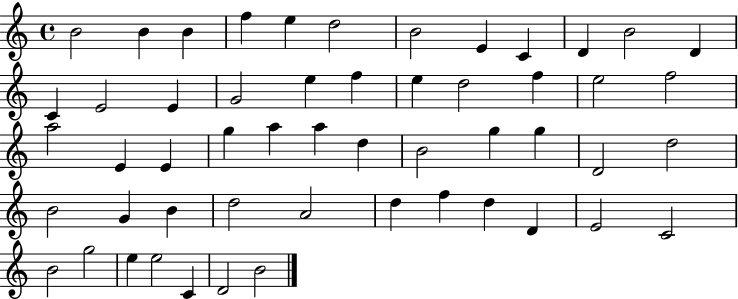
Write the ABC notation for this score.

X:1
T:
M:C
L:1/8
K:C
B4 B2 B2 | f2 e2 d4 | B4 E2 C2 | D2 B4 D2 |
C2 E4 E2 | G4 e2 f2 | e2 d4 f2 | e4 f4 |
a4 E2 E2 | g2 a2 a2 d2 | B4 g2 g2 | D4 d4 |
B4 G2 B2 | d4 A4 | d2 f2 d2 D2 | E4 C4 |
B4 g4 | e2 e4 C2 | D4 B4 |]